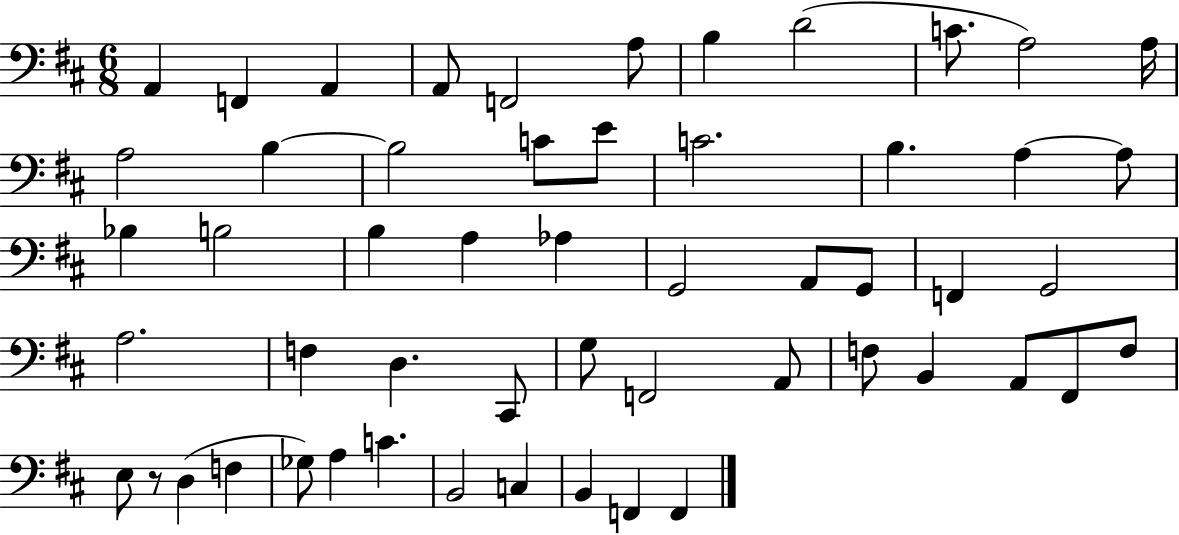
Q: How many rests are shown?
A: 1